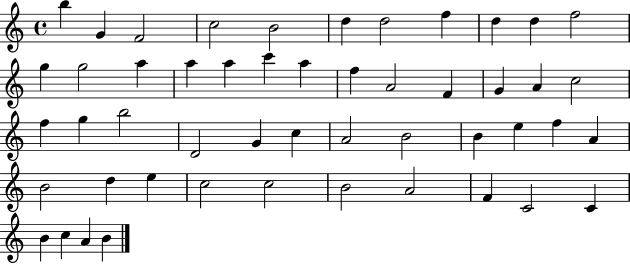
{
  \clef treble
  \time 4/4
  \defaultTimeSignature
  \key c \major
  b''4 g'4 f'2 | c''2 b'2 | d''4 d''2 f''4 | d''4 d''4 f''2 | \break g''4 g''2 a''4 | a''4 a''4 c'''4 a''4 | f''4 a'2 f'4 | g'4 a'4 c''2 | \break f''4 g''4 b''2 | d'2 g'4 c''4 | a'2 b'2 | b'4 e''4 f''4 a'4 | \break b'2 d''4 e''4 | c''2 c''2 | b'2 a'2 | f'4 c'2 c'4 | \break b'4 c''4 a'4 b'4 | \bar "|."
}